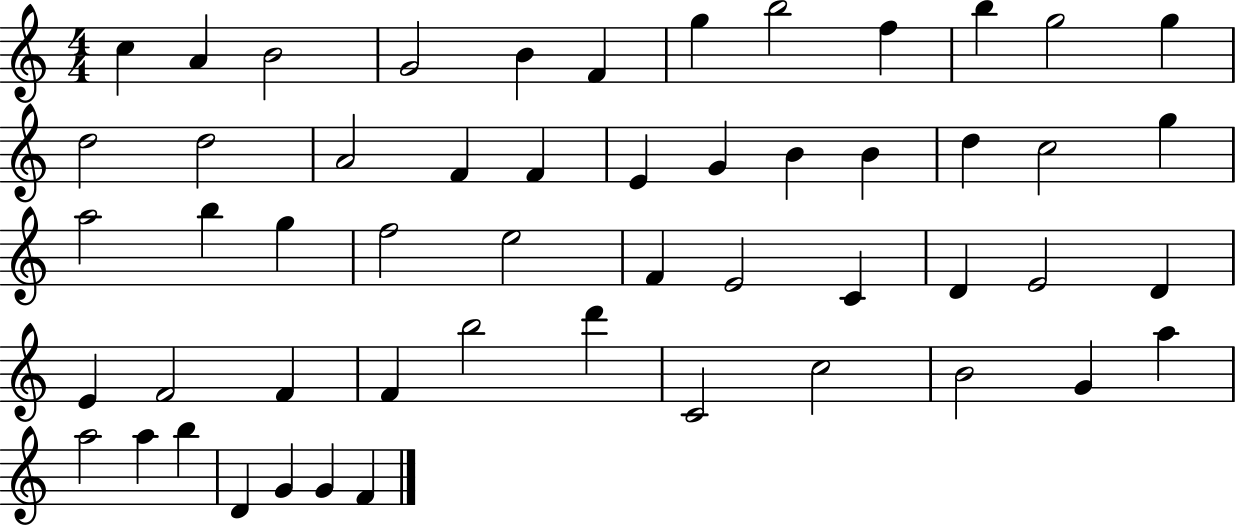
X:1
T:
M:4/4
L:1/8
K:C
c2 A2 B4 | G4 B2 F2 | g2 b4 f2 | b2 g4 g2 |
d4 d4 | A4 F2 F2 | E2 G2 B2 B2 | d2 c4 g2 |
a4 b2 g2 | f4 e4 | F2 E4 C2 | D2 E4 D2 |
E2 F4 F2 | F2 b4 d'2 | C4 c4 | B4 G2 a2 |
a4 a2 b2 | D2 G2 G2 F2 |]